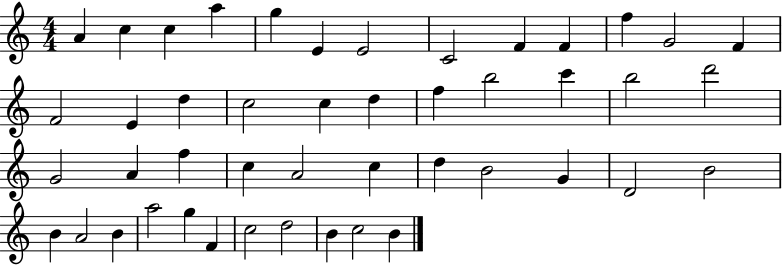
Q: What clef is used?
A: treble